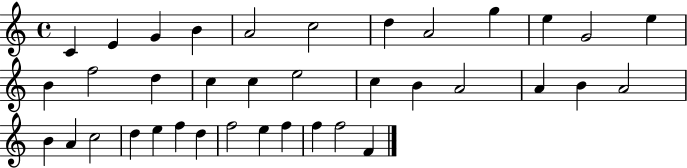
C4/q E4/q G4/q B4/q A4/h C5/h D5/q A4/h G5/q E5/q G4/h E5/q B4/q F5/h D5/q C5/q C5/q E5/h C5/q B4/q A4/h A4/q B4/q A4/h B4/q A4/q C5/h D5/q E5/q F5/q D5/q F5/h E5/q F5/q F5/q F5/h F4/q